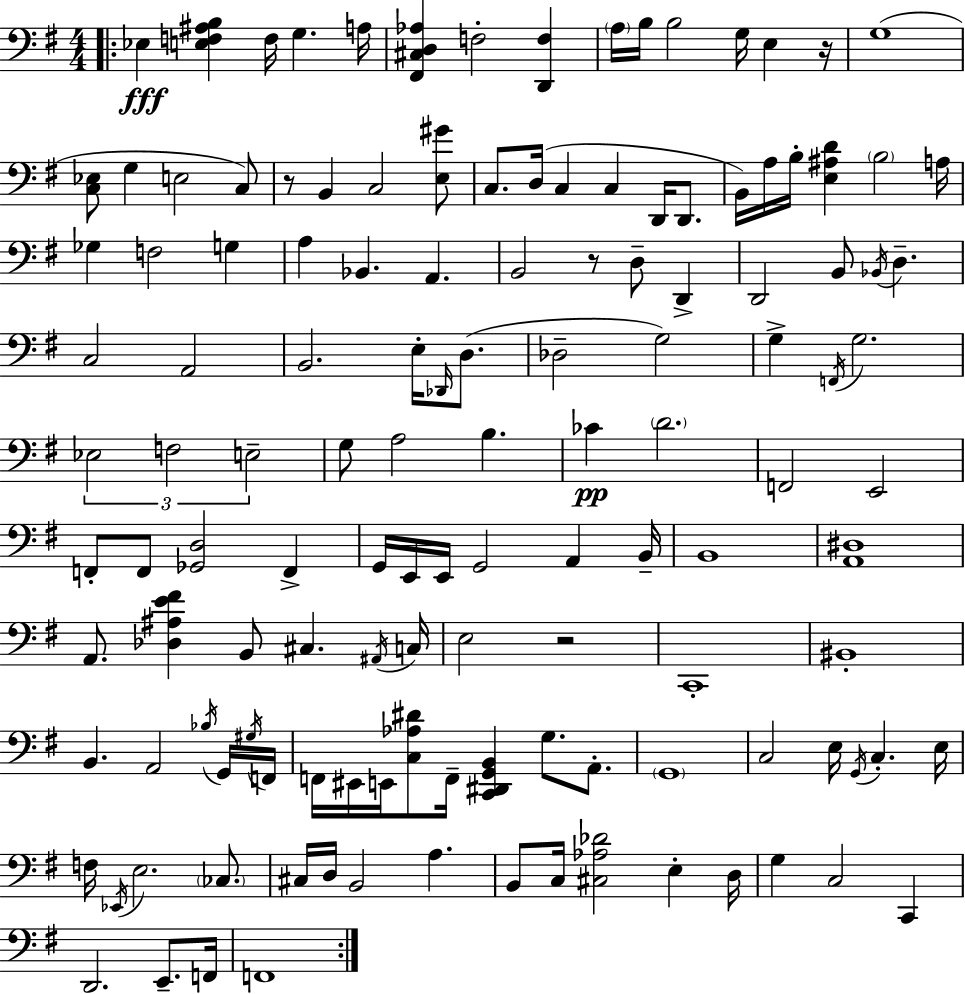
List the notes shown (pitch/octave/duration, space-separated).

Eb3/q [E3,F3,A#3,B3]/q F3/s G3/q. A3/s [F#2,C#3,D3,Ab3]/q F3/h [D2,F3]/q A3/s B3/s B3/h G3/s E3/q R/s G3/w [C3,Eb3]/e G3/q E3/h C3/e R/e B2/q C3/h [E3,G#4]/e C3/e. D3/s C3/q C3/q D2/s D2/e. B2/s A3/s B3/s [E3,A#3,D4]/q B3/h A3/s Gb3/q F3/h G3/q A3/q Bb2/q. A2/q. B2/h R/e D3/e D2/q D2/h B2/e {Bb2/s} D3/q. C3/h A2/h B2/h. E3/s {Db2/s} D3/e. Db3/h G3/h G3/q {F2/s} G3/h. 3(Eb3/h F3/h E3/h) G3/e A3/h B3/q. Cb4/q D4/h. F2/h E2/h F2/e F2/e [Gb2,D3]/h F2/q G2/s E2/s E2/s G2/h A2/q B2/s B2/w [A2,D#3]/w A2/e. [Db3,A#3,E4,F#4]/q B2/e C#3/q. {A#2/s} C3/s E3/h R/h C2/w B#2/w B2/q. A2/h {Bb3/s} G2/s {G#3/s} F2/s F2/s E#2/s E2/s [C3,Ab3,D#4]/e F2/s [C2,D#2,G2,B2]/q G3/e. A2/e. G2/w C3/h E3/s {G2/s} C3/q. E3/s F3/s {Eb2/s} E3/h. Cb3/e. C#3/s D3/s B2/h A3/q. B2/e C3/s [C#3,Ab3,Db4]/h E3/q D3/s G3/q C3/h C2/q D2/h. E2/e. F2/s F2/w